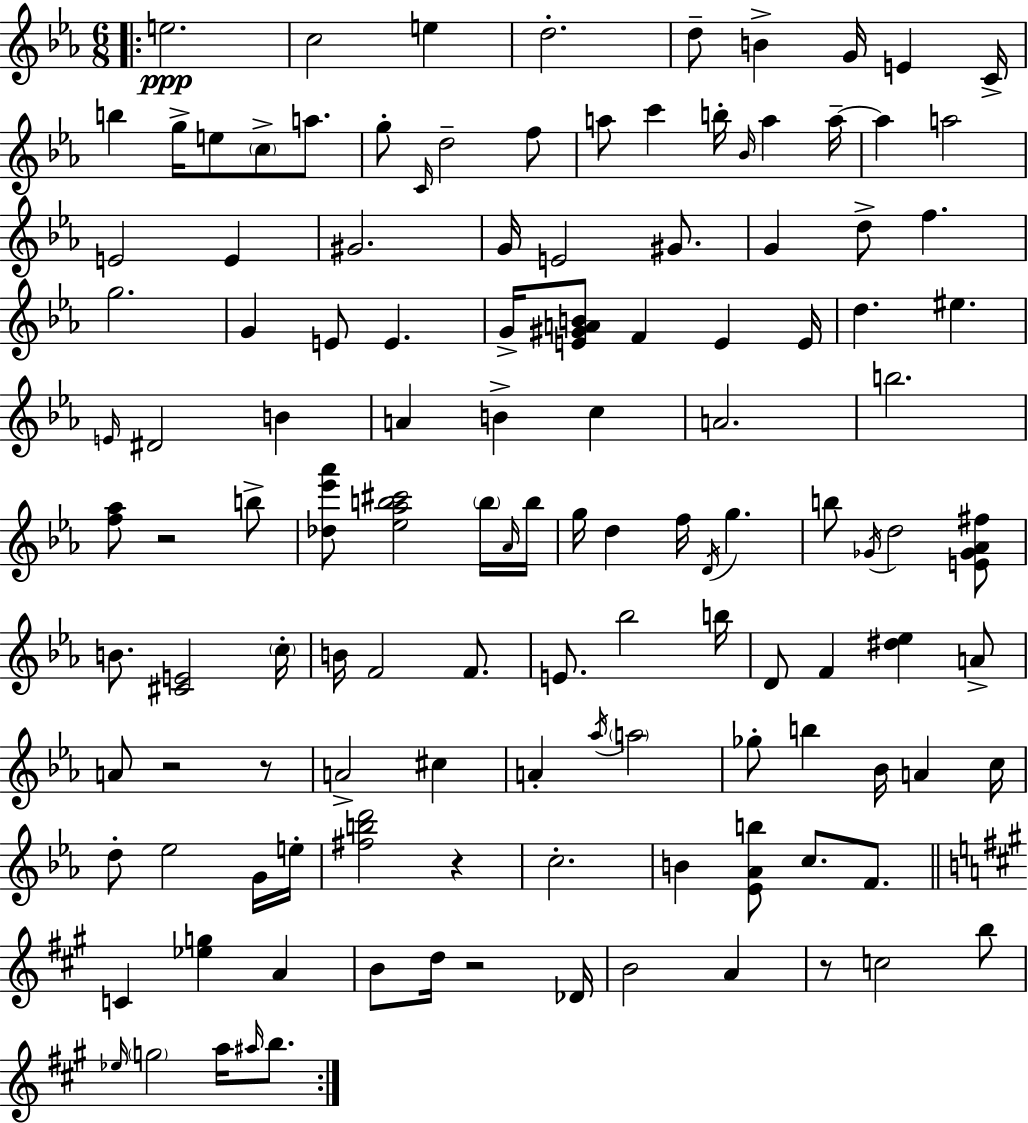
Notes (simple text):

E5/h. C5/h E5/q D5/h. D5/e B4/q G4/s E4/q C4/s B5/q G5/s E5/e C5/e A5/e. G5/e {C4/s} D5/h F5/e A5/e C6/q B5/s {Bb4/s} A5/q A5/s A5/q A5/h E4/h E4/q G#4/h. G4/s E4/h G#4/e. G4/q D5/e F5/q. G5/h. G4/q E4/e E4/q. G4/s [E4,G#4,A4,B4]/e F4/q E4/q E4/s D5/q. E#5/q. {E4/s} D#4/h B4/q A4/q B4/q C5/q A4/h. B5/h. [F5,Ab5]/e R/h B5/e [Db5,Eb6,Ab6]/e [Eb5,Ab5,B5,C#6]/h B5/s {Ab4/s} B5/s G5/s D5/q F5/s {D4/s} G5/q. B5/e {Gb4/s} D5/h [E4,Gb4,Ab4,F#5]/e B4/e. [C#4,E4]/h C5/s B4/s F4/h F4/e. E4/e. Bb5/h B5/s D4/e F4/q [D#5,Eb5]/q A4/e A4/e R/h R/e A4/h C#5/q A4/q {Ab5/s} A5/h Gb5/e B5/q Bb4/s A4/q C5/s D5/e Eb5/h G4/s E5/s [F#5,B5,D6]/h R/q C5/h. B4/q [Eb4,Ab4,B5]/e C5/e. F4/e. C4/q [Eb5,G5]/q A4/q B4/e D5/s R/h Db4/s B4/h A4/q R/e C5/h B5/e {Eb5/s} G5/h A5/s {A#5/s} B5/e.